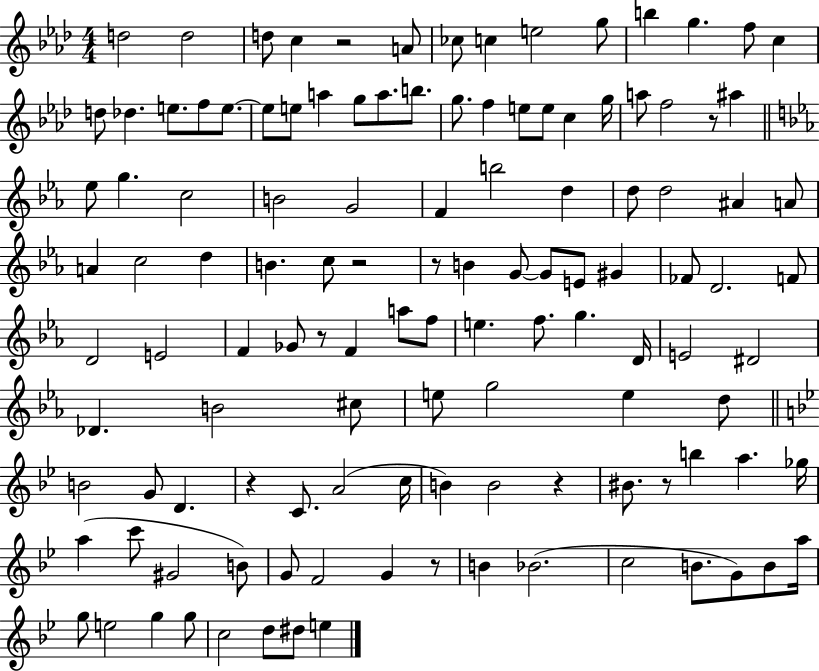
{
  \clef treble
  \numericTimeSignature
  \time 4/4
  \key aes \major
  d''2 d''2 | d''8 c''4 r2 a'8 | ces''8 c''4 e''2 g''8 | b''4 g''4. f''8 c''4 | \break d''8 des''4. e''8. f''8 e''8.~ | e''8 e''8 a''4 g''8 a''8. b''8. | g''8. f''4 e''8 e''8 c''4 g''16 | a''8 f''2 r8 ais''4 | \break \bar "||" \break \key c \minor ees''8 g''4. c''2 | b'2 g'2 | f'4 b''2 d''4 | d''8 d''2 ais'4 a'8 | \break a'4 c''2 d''4 | b'4. c''8 r2 | r8 b'4 g'8~ g'8 e'8 gis'4 | fes'8 d'2. f'8 | \break d'2 e'2 | f'4 ges'8 r8 f'4 a''8 f''8 | e''4. f''8. g''4. d'16 | e'2 dis'2 | \break des'4. b'2 cis''8 | e''8 g''2 e''4 d''8 | \bar "||" \break \key bes \major b'2 g'8 d'4. | r4 c'8. a'2( c''16 | b'4) b'2 r4 | bis'8. r8 b''4 a''4. ges''16 | \break a''4( c'''8 gis'2 b'8) | g'8 f'2 g'4 r8 | b'4 bes'2.( | c''2 b'8. g'8) b'8 a''16 | \break g''8 e''2 g''4 g''8 | c''2 d''8 dis''8 e''4 | \bar "|."
}